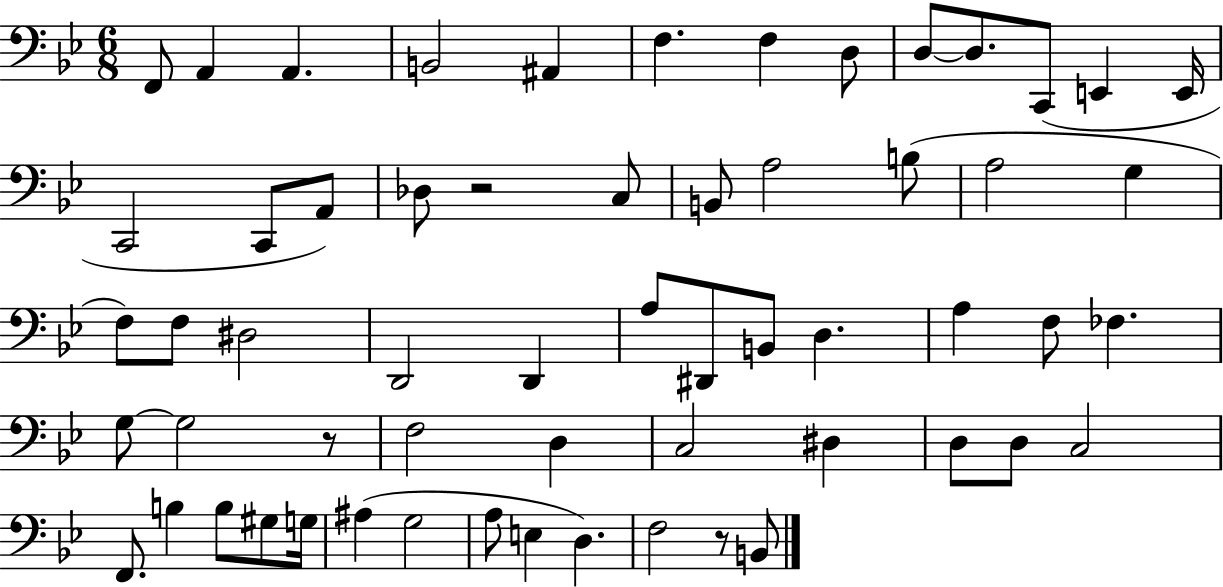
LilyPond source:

{
  \clef bass
  \numericTimeSignature
  \time 6/8
  \key bes \major
  f,8 a,4 a,4. | b,2 ais,4 | f4. f4 d8 | d8~ d8. c,8( e,4 e,16 | \break c,2 c,8 a,8) | des8 r2 c8 | b,8 a2 b8( | a2 g4 | \break f8) f8 dis2 | d,2 d,4 | a8 dis,8 b,8 d4. | a4 f8 fes4. | \break g8~ g2 r8 | f2 d4 | c2 dis4 | d8 d8 c2 | \break f,8. b4 b8 gis8 g16 | ais4( g2 | a8 e4 d4.) | f2 r8 b,8 | \break \bar "|."
}